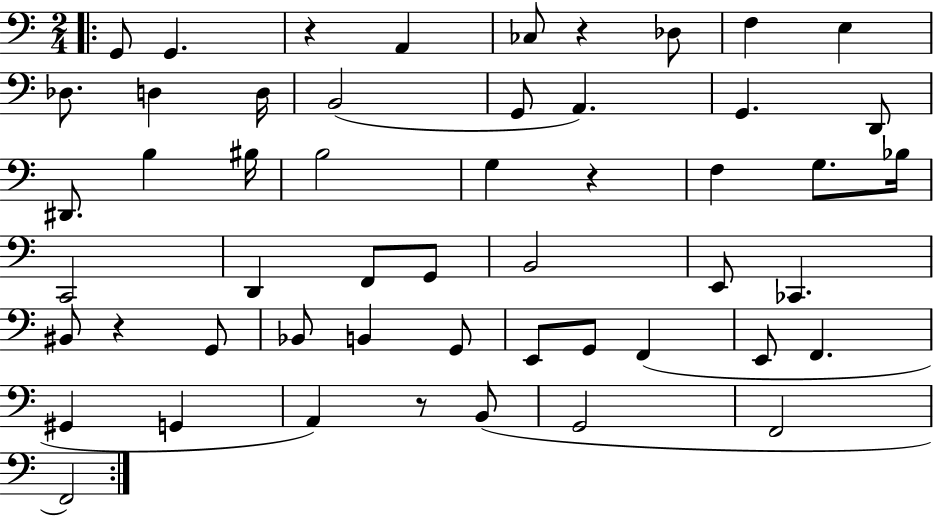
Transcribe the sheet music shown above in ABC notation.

X:1
T:
M:2/4
L:1/8
K:C clef=bass
|: G,, G,,3 | z2 A,,2 | _C, z2 _D, | F,2 E,2 |
_D,3/2 =D,2 =D,/2 | (B,,4 | G,, A,,3) | G,,3 D,, |
^D,,3/2 B,2 ^B,/2 | B,4 | G,2 z2 | F,2 G,3/2 _B,/2 |
C,,4 | D,,2 F,, G,, | B,,4 | E,, _C,,3 |
^B,, z2 G,, | _B,, =B,,2 G,, | E,, G,, (F,,2 | E,, F,,3 |
^G,,2 =G,,2 | A,,2) z (B,, | G,,4 | F,,4 |
F,,4) :|